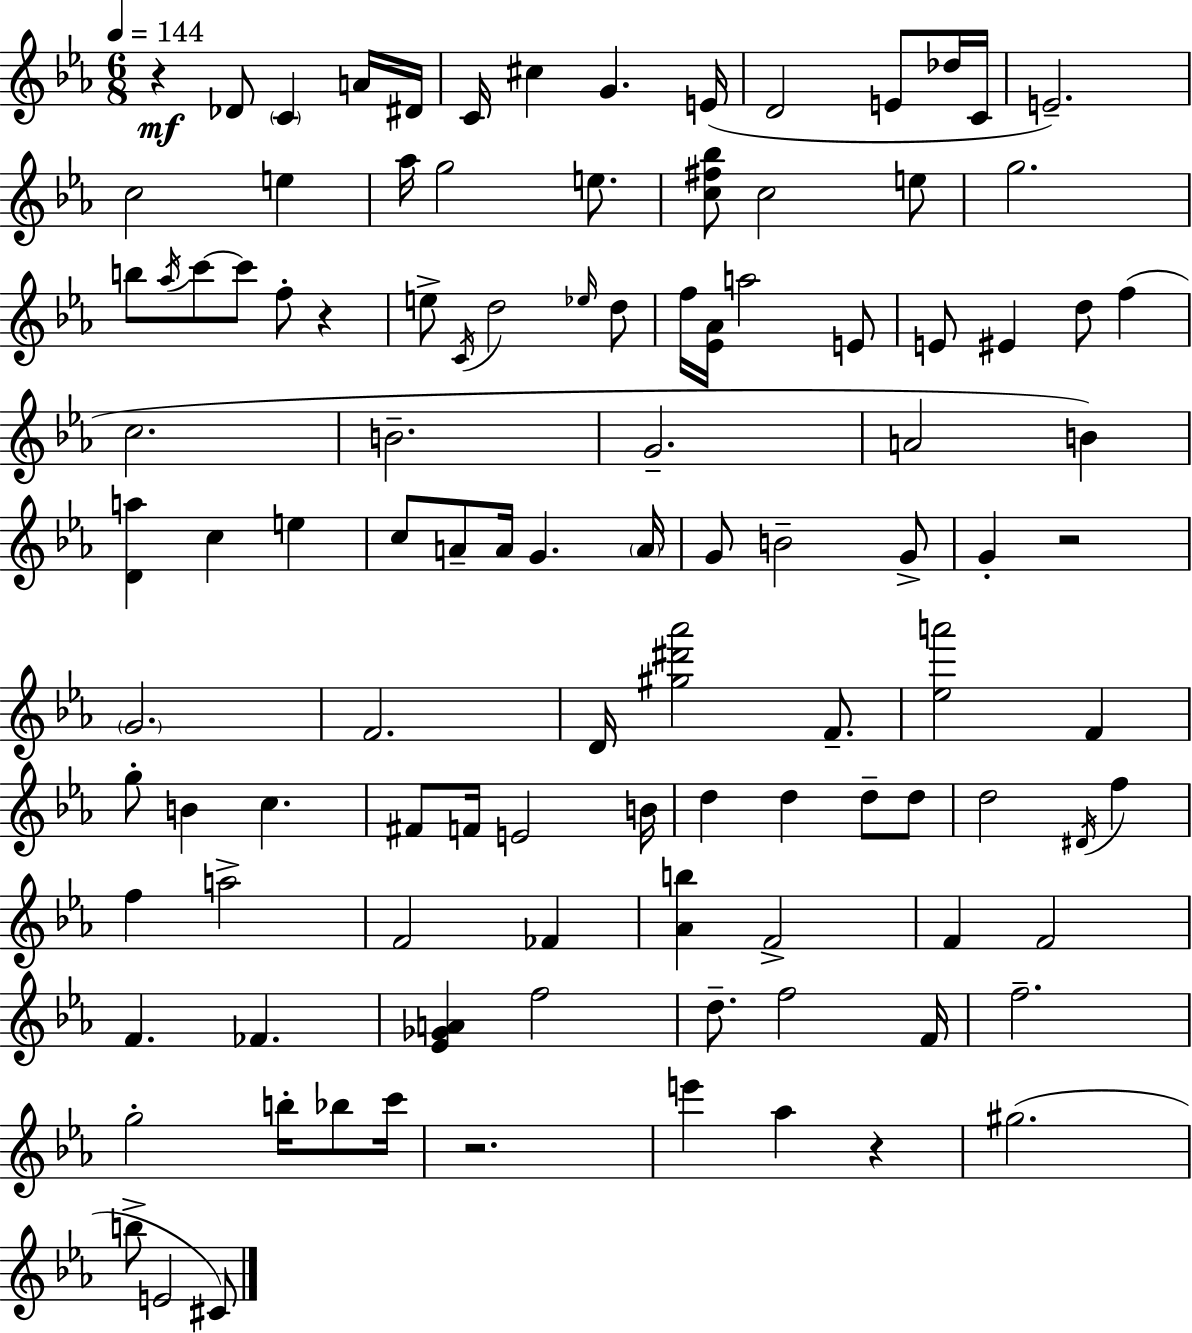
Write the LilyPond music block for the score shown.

{
  \clef treble
  \numericTimeSignature
  \time 6/8
  \key ees \major
  \tempo 4 = 144
  r4\mf des'8 \parenthesize c'4 a'16 dis'16 | c'16 cis''4 g'4. e'16( | d'2 e'8 des''16 c'16 | e'2.--) | \break c''2 e''4 | aes''16 g''2 e''8. | <c'' fis'' bes''>8 c''2 e''8 | g''2. | \break b''8 \acciaccatura { aes''16 } c'''8~ c'''8 f''8-. r4 | e''8-> \acciaccatura { c'16 } d''2 \grace { ees''16 } d''8 | f''16 <ees' aes'>16 a''2 e'8 | e'8 eis'4 d''8 f''4( | \break c''2. | b'2.-- | g'2.-- | a'2 b'4) | \break <d' a''>4 c''4 e''4 | c''8 a'8-- a'16 g'4. \parenthesize a'16 | g'8 b'2-- g'8-> | g'4-. r2 | \break \parenthesize g'2. | f'2. | d'16 <gis'' dis''' aes'''>2 f'8.-- | <ees'' a'''>2 f'4 | \break g''8-. b'4 c''4. | fis'8 f'16 e'2 b'16 | d''4 d''4 d''8-- d''8 | d''2 \acciaccatura { dis'16 } f''4 | \break f''4 a''2-> | f'2 fes'4 | <aes' b''>4 f'2-> | f'4 f'2 | \break f'4. fes'4. | <ees' ges' a'>4 f''2 | d''8.-- f''2 f'16 | f''2.-- | \break g''2-. b''16-. bes''8 c'''16 | r2. | e'''4 aes''4 r4 | gis''2.( | \break b''8-> e'2 cis'8) | \bar "|."
}